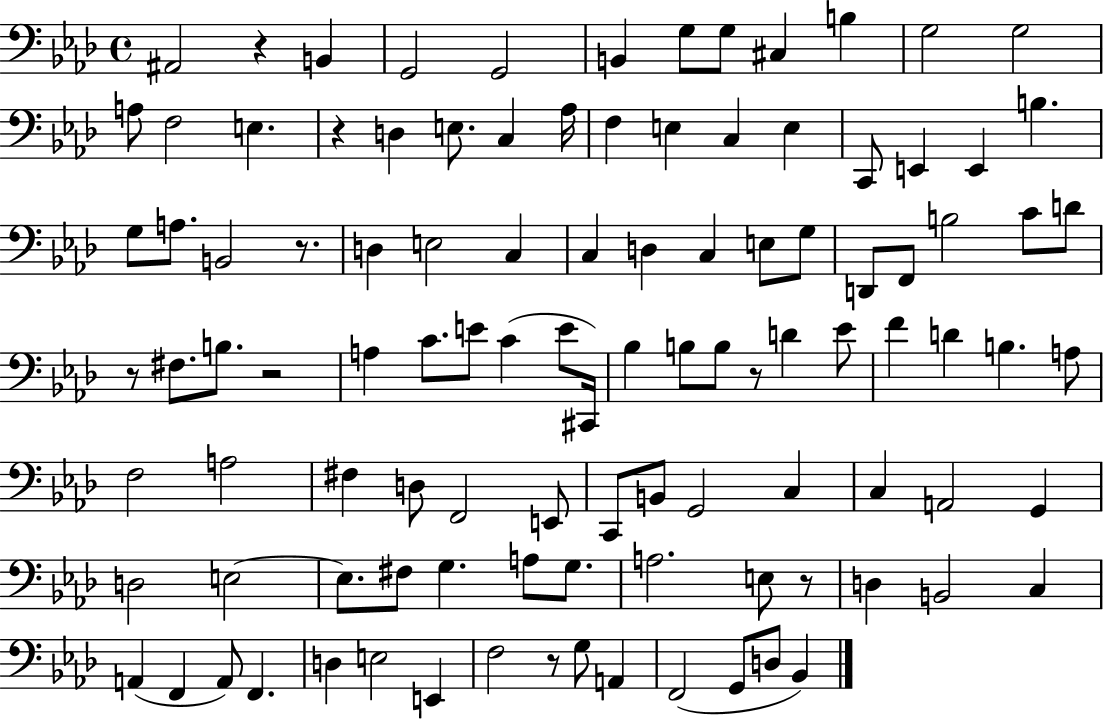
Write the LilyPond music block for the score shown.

{
  \clef bass
  \time 4/4
  \defaultTimeSignature
  \key aes \major
  ais,2 r4 b,4 | g,2 g,2 | b,4 g8 g8 cis4 b4 | g2 g2 | \break a8 f2 e4. | r4 d4 e8. c4 aes16 | f4 e4 c4 e4 | c,8 e,4 e,4 b4. | \break g8 a8. b,2 r8. | d4 e2 c4 | c4 d4 c4 e8 g8 | d,8 f,8 b2 c'8 d'8 | \break r8 fis8. b8. r2 | a4 c'8. e'8 c'4( e'8 cis,16) | bes4 b8 b8 r8 d'4 ees'8 | f'4 d'4 b4. a8 | \break f2 a2 | fis4 d8 f,2 e,8 | c,8 b,8 g,2 c4 | c4 a,2 g,4 | \break d2 e2~ | e8. fis8 g4. a8 g8. | a2. e8 r8 | d4 b,2 c4 | \break a,4( f,4 a,8) f,4. | d4 e2 e,4 | f2 r8 g8 a,4 | f,2( g,8 d8 bes,4) | \break \bar "|."
}